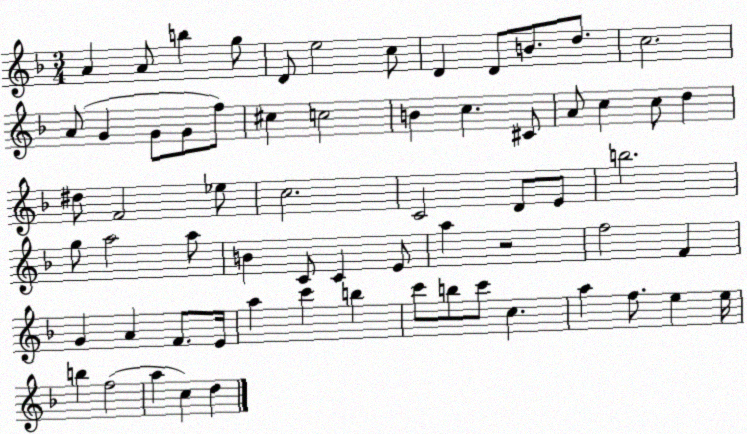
X:1
T:
M:3/4
L:1/8
K:F
A2 A =b2 g | D e4 c | D2 D =B3/2 d3/2 | c6 |
(A G2 G G f) | ^c2 =c4 | =B2 c3 ^C | A c2 c d2 |
^d F4 _e | c6 | C4 D E | =b6 |
g a4 a | =B2 C C2 E | a2 z4 | f4 F2 |
G2 A2 F3/2 E/2 | a2 c'2 =b2 | c' =b c' c3 | a2 f3/2 e2 e/2 |
=b2 (f4 | a2 c2) d2 |]